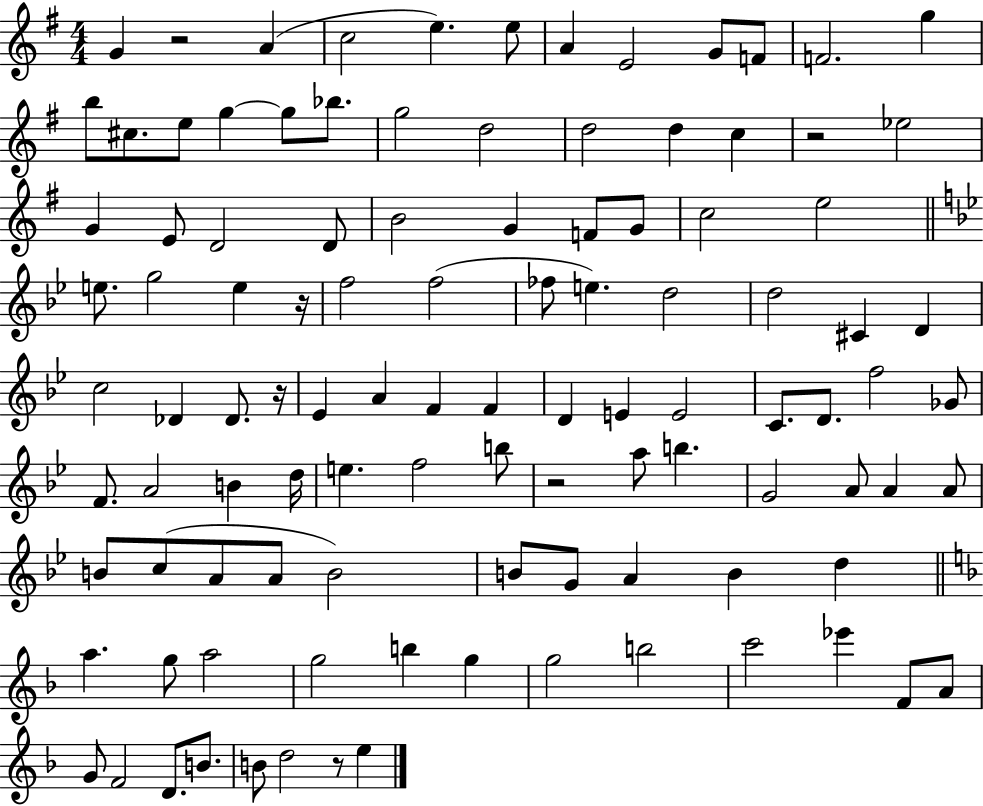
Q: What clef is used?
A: treble